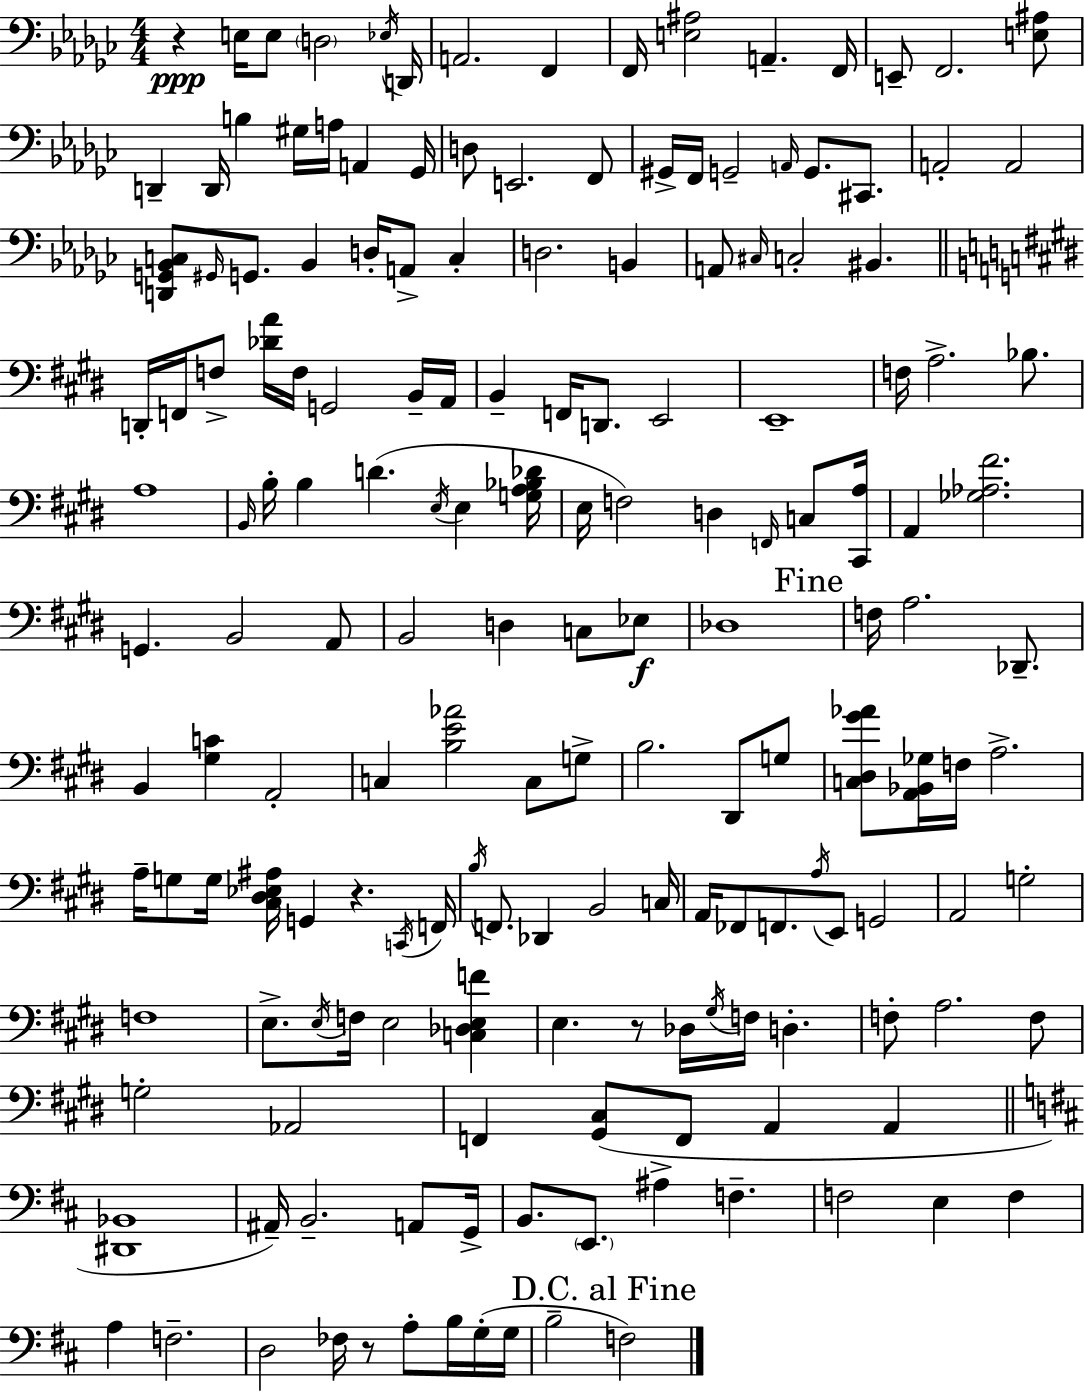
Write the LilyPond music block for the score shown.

{
  \clef bass
  \numericTimeSignature
  \time 4/4
  \key ees \minor
  r4\ppp e16 e8 \parenthesize d2 \acciaccatura { ees16 } d,16 | a,2. f,4 | f,16 <e ais>2 a,4.-- f,16 | e,8-- f,2. <e ais>8 | \break d,4-- d,16 b4 gis16 a16 a,4 ges,16 | d8 e,2. f,8 | gis,16-> f,16 g,2-- \grace { a,16 } g,8. cis,8. | a,2-. a,2 | \break <d, g, bes, c>8 \grace { gis,16 } g,8. bes,4 d16-. a,8-> c4-. | d2. b,4 | a,8 \grace { cis16 } c2-. bis,4. | \bar "||" \break \key e \major d,16-. f,16 f8-> <des' a'>16 f16 g,2 b,16-- a,16 | b,4-- f,16 d,8. e,2 | e,1-- | f16 a2.-> bes8. | \break a1 | \grace { b,16 } b16-. b4 d'4.( \acciaccatura { e16 } e4 <g a bes des'>16 | e16 f2) d4 \grace { f,16 } c8 <cis, a>16 | a,4 <ges aes fis'>2. | \break g,4. b,2 a,8 | b,2 d4 c8 ees8\f | des1 | \once \override Score.RehearsalMark.break-visibility = #begin-of-line-invisible \once \override Score.RehearsalMark.self-alignment-X = #RIGHT \mark "Fine" f16 a2. des,8.-- | \break b,4 <gis c'>4 a,2-. | c4 <b e' aes'>2 c8 g8-> | b2. dis,8 g8 | <c dis gis' aes'>8 <a, bes, ges>16 f16 a2.-> | \break a16-- g8 g16 <cis dis ees ais>16 g,4 r4. \acciaccatura { c,16 } f,16 | \acciaccatura { b16 } f,8. des,4 b,2 c16 | a,16 fes,8 f,8. \acciaccatura { a16 } e,8 g,2 | a,2 g2-. | \break f1 | e8.-> \acciaccatura { e16 } f16 e2 <c des e f'>4 | e4. r8 des16 \acciaccatura { gis16 } f16 d4.-. | f8-. a2. f8 | \break g2-. aes,2 | f,4 <gis, cis>8( f,8 a,4 a,4 | \bar "||" \break \key b \minor <dis, bes,>1 | ais,16--) b,2.-- a,8 g,16-> | b,8. \parenthesize e,8. ais4-> f4.-- | f2 e4 f4 | \break a4 f2.-- | d2 fes16 r8 a8-. b16 g16-.( g16 | b2-- f2) | \once \override Score.RehearsalMark.break-visibility = #begin-of-line-invisible \once \override Score.RehearsalMark.self-alignment-X = #RIGHT \mark "D.C. al Fine" \bar "|."
}